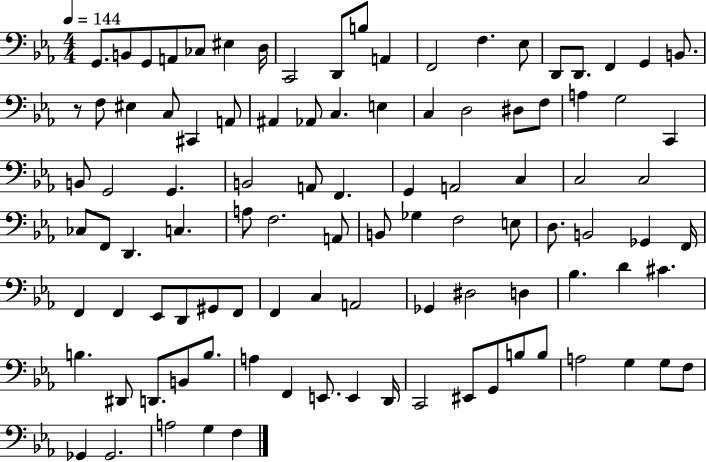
X:1
T:
M:4/4
L:1/8
Q:1/4=144
K:Eb clef=bass
G,,3/2 =B,, G,, =A,, _C, ^E,2 D,/2 | C,,4 D,, =B, =A,,2 | F,,4 F,3 E, | D,, D,,3/2 F,,2 G,,2 =B,,3/2 |
z F, ^E,2 C, ^C,,2 =A,, | ^A,,2 _A,, C,3 =E,2 | C,2 D,4 ^D, F, | =A,2 G,4 C,,2 |
=B,, G,,4 G,,3 | =B,,4 =A,, F,,3 | G,,2 =A,,4 C,2 | C,4 C,4 |
_C, F,, D,,3 =C,3 | =A, F,6 =A,, | =B,, _G,2 F,4 =E, | D,3/2 =B,,4 _G,,2 F,,/2 |
F,,2 F,,2 E,, D,, ^G,, F,, | F,,2 C,2 =A,,4 | _G,,2 ^D,4 =D,2 | B,3 D2 ^C3 |
=B,3 ^D,, =D,,3/2 =B,, =B,3/2 | =A,2 F,,2 =E,,3/2 =E,,2 D,,/2 | C,,4 ^E,, G,, =B, =B, | =A,4 G,2 G, F, |
_G,,2 _G,,6 | =A,4 G,2 F,2 |]